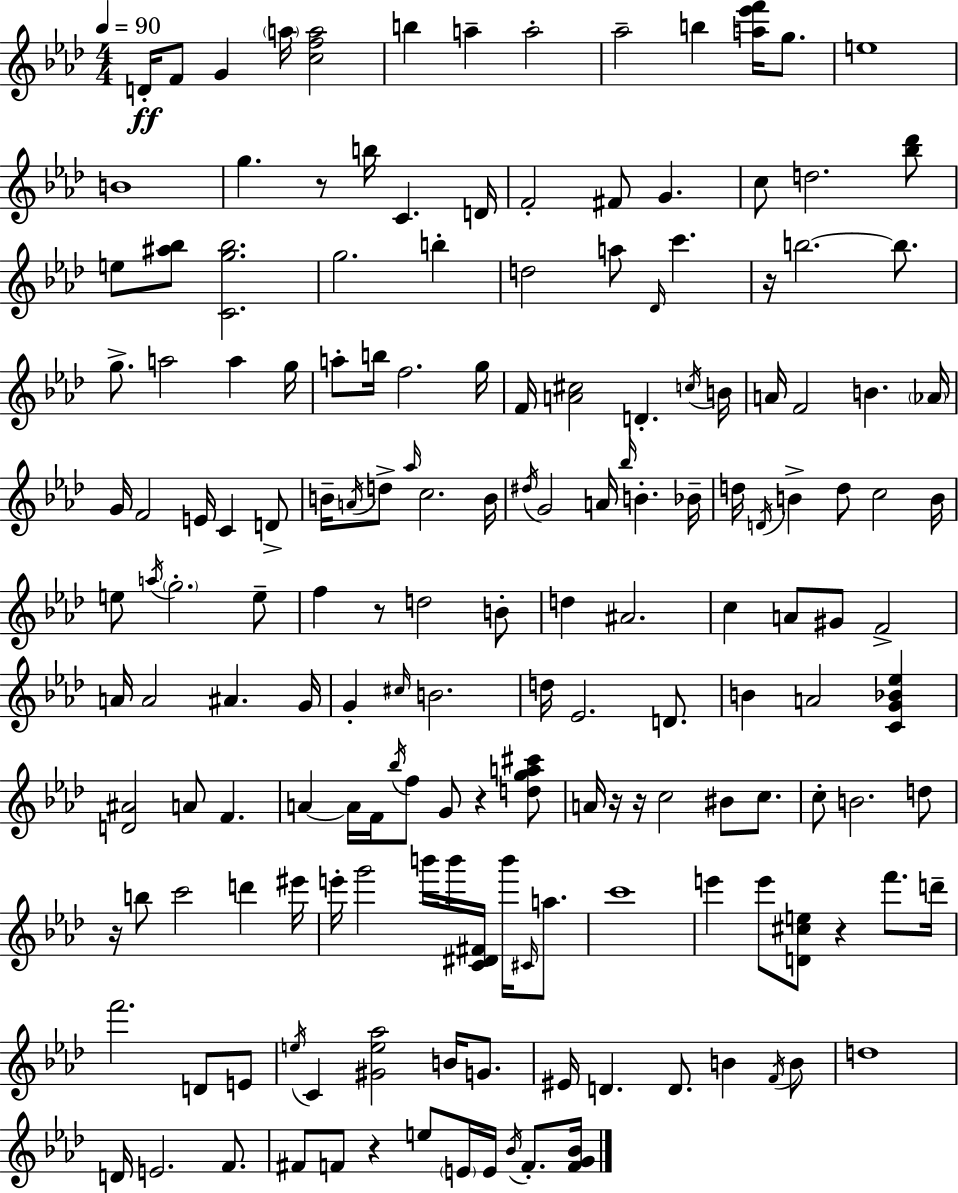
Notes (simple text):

D4/s F4/e G4/q A5/s [C5,F5,A5]/h B5/q A5/q A5/h Ab5/h B5/q [A5,Eb6,F6]/s G5/e. E5/w B4/w G5/q. R/e B5/s C4/q. D4/s F4/h F#4/e G4/q. C5/e D5/h. [Bb5,Db6]/e E5/e [A#5,Bb5]/e [C4,G5,Bb5]/h. G5/h. B5/q D5/h A5/e {Db4/s} C6/q. R/s B5/h. B5/e. G5/e. A5/h A5/q G5/s A5/e B5/s F5/h. G5/s F4/s [A4,C#5]/h D4/q. {C5/s} B4/s A4/s F4/h B4/q. Ab4/s G4/s F4/h E4/s C4/q D4/e B4/s {A4/s} D5/e {Ab5/s} C5/h. B4/s {D#5/s} G4/h A4/s {Bb5/s} B4/q. Bb4/s D5/s {D4/s} B4/q D5/e C5/h B4/s E5/e {A5/s} G5/h. E5/e F5/q R/e D5/h B4/e D5/q A#4/h. C5/q A4/e G#4/e F4/h A4/s A4/h A#4/q. G4/s G4/q {C#5/s} B4/h. D5/s Eb4/h. D4/e. B4/q A4/h [C4,G4,Bb4,Eb5]/q [D4,A#4]/h A4/e F4/q. A4/q A4/s F4/s {Bb5/s} F5/e G4/e R/q [D5,G5,A5,C#6]/e A4/s R/s R/s C5/h B#4/e C5/e. C5/e B4/h. D5/e R/s B5/e C6/h D6/q E#6/s E6/s G6/h B6/s B6/s [C4,D#4,F#4]/s B6/s {C#4/s} A5/e. C6/w E6/q E6/e [D4,C#5,E5]/e R/q F6/e. D6/s F6/h. D4/e E4/e {E5/s} C4/q [G#4,E5,Ab5]/h B4/s G4/e. E#4/s D4/q. D4/e. B4/q {F4/s} B4/e D5/w D4/s E4/h. F4/e. F#4/e F4/e R/q E5/e E4/s E4/s {Bb4/s} F4/e. [F4,G4,Bb4]/s